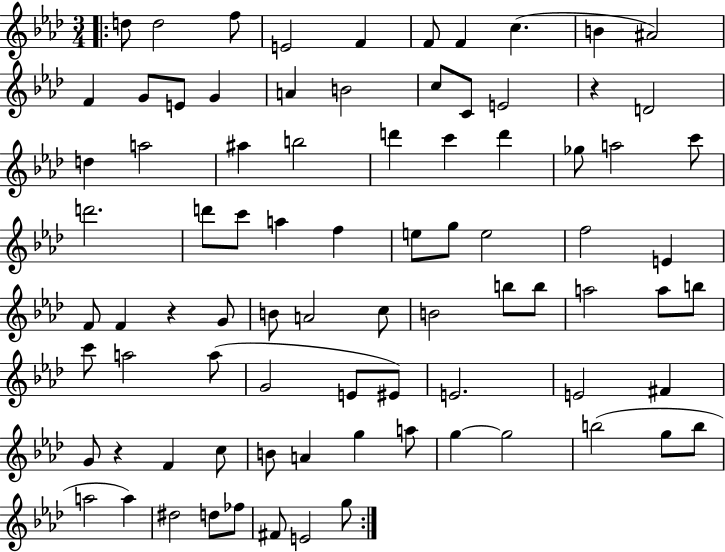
{
  \clef treble
  \numericTimeSignature
  \time 3/4
  \key aes \major
  \repeat volta 2 { \bar ".|:" d''8 d''2 f''8 | e'2 f'4 | f'8 f'4 c''4.( | b'4 ais'2) | \break f'4 g'8 e'8 g'4 | a'4 b'2 | c''8 c'8 e'2 | r4 d'2 | \break d''4 a''2 | ais''4 b''2 | d'''4 c'''4 d'''4 | ges''8 a''2 c'''8 | \break d'''2. | d'''8 c'''8 a''4 f''4 | e''8 g''8 e''2 | f''2 e'4 | \break f'8 f'4 r4 g'8 | b'8 a'2 c''8 | b'2 b''8 b''8 | a''2 a''8 b''8 | \break c'''8 a''2 a''8( | g'2 e'8 eis'8) | e'2. | e'2 fis'4 | \break g'8 r4 f'4 c''8 | b'8 a'4 g''4 a''8 | g''4~ g''2 | b''2( g''8 b''8 | \break a''2 a''4) | dis''2 d''8 fes''8 | fis'8 e'2 g''8 | }
}